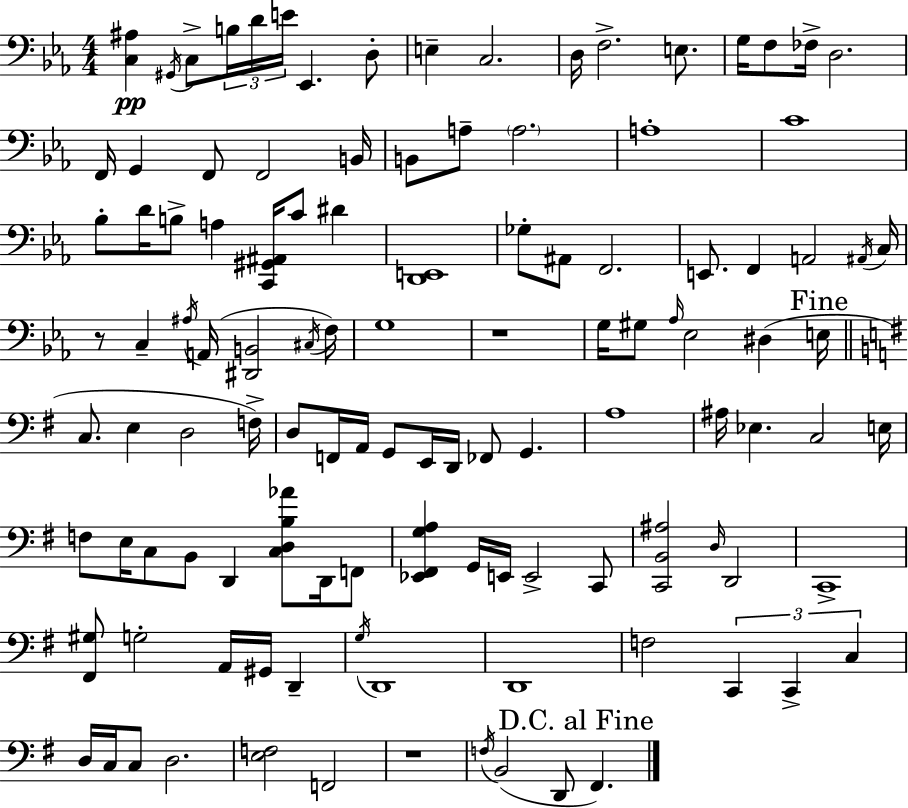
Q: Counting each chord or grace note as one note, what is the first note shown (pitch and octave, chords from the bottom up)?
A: [C3,A#3]